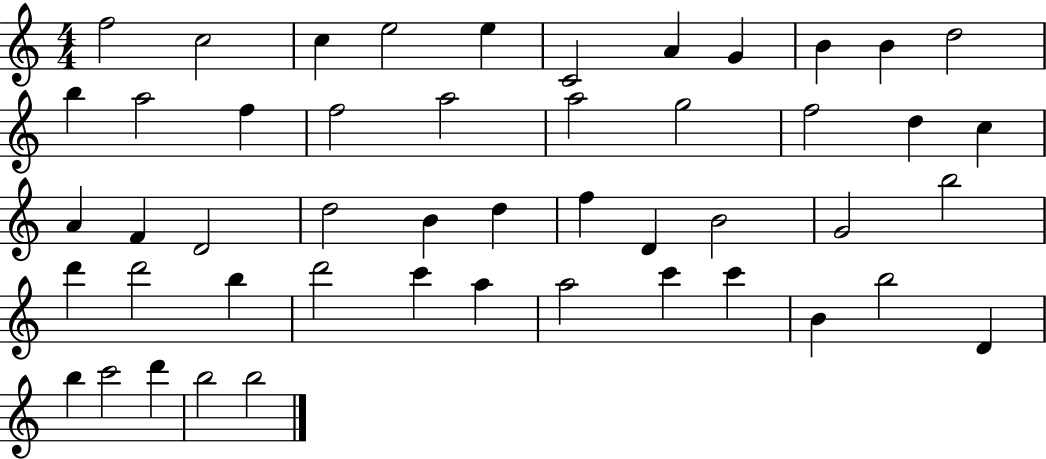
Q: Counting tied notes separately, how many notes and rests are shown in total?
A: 49